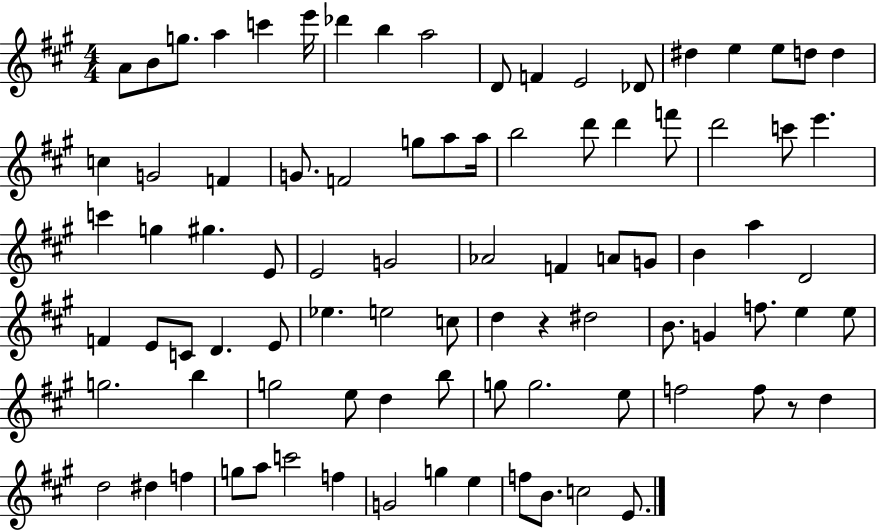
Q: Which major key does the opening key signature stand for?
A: A major